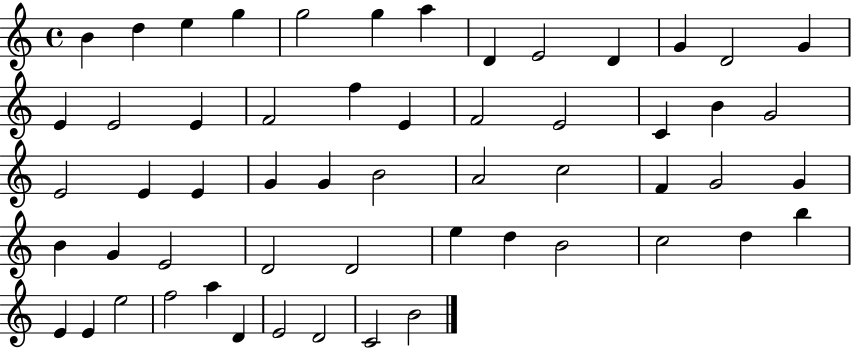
X:1
T:
M:C
L:1/8
K:C
B2 d2 e2 g2 | g4 g2 a2 | D2 E4 D2 | G2 D4 G2 |
E2 E4 E2 | F4 f2 E2 | F4 E4 | C2 B2 G4 |
E4 E2 E2 | G2 G2 B4 | A4 c4 | F2 G4 G2 |
B2 G2 E4 | D4 D4 | e2 d2 B4 | c4 d2 b2 |
E2 E2 e4 | f4 a2 D2 | E4 D4 | C4 B4 |]